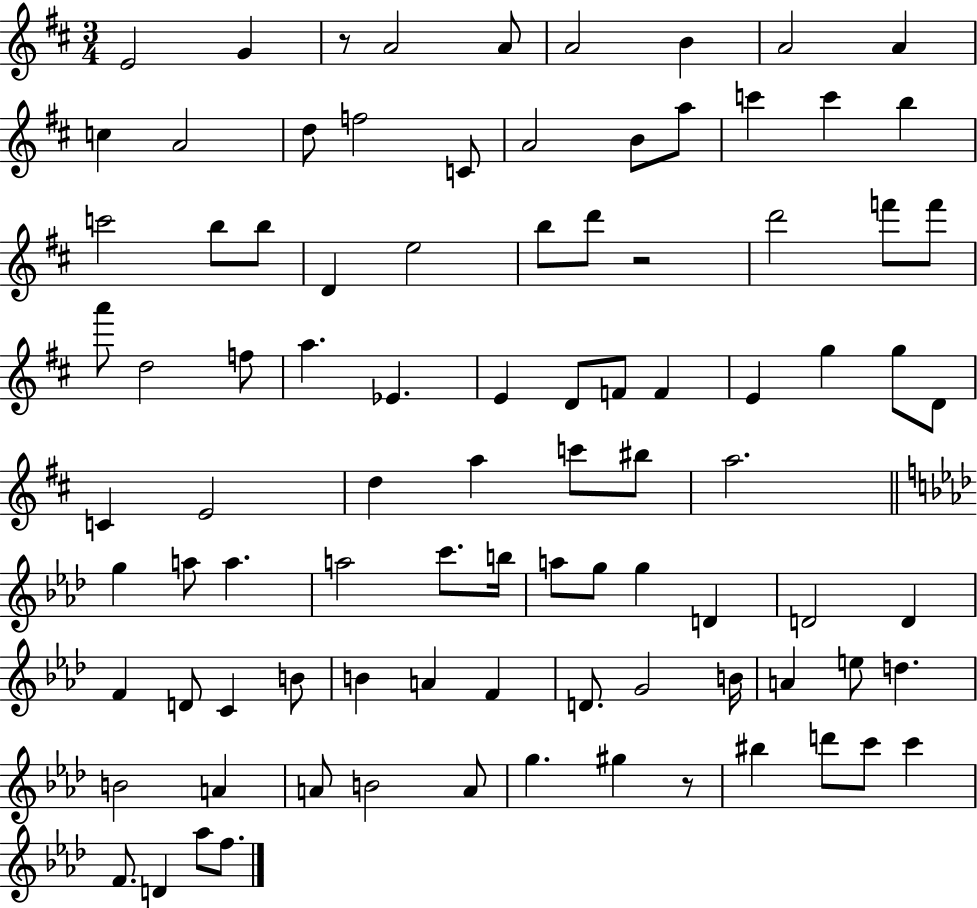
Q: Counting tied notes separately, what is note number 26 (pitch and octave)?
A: D6